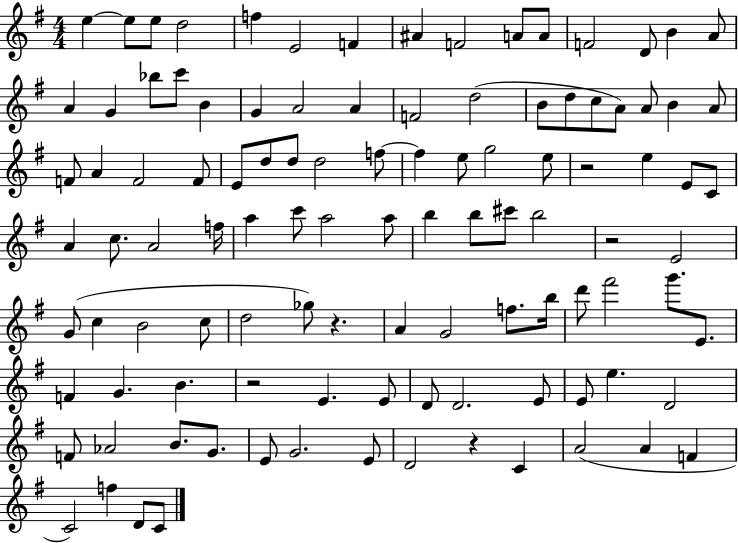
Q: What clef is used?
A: treble